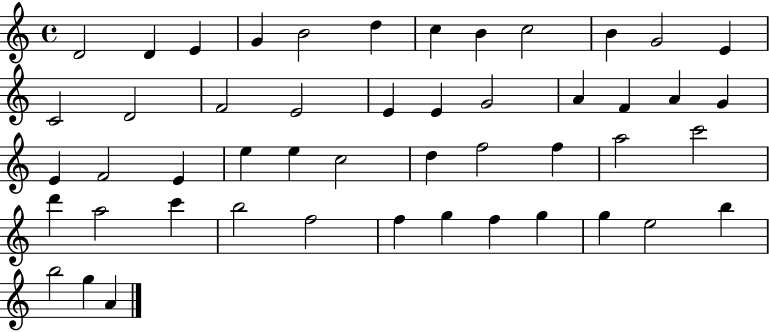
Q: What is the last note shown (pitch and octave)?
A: A4